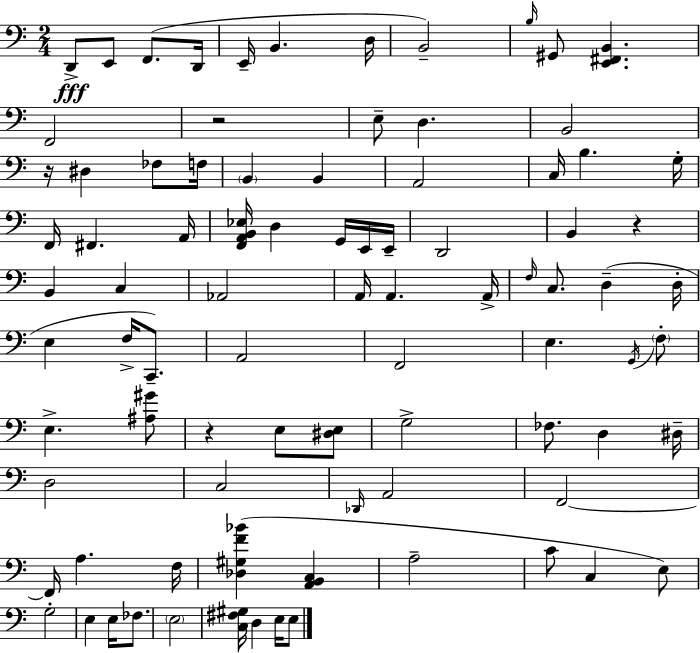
D2/e E2/e F2/e. D2/s E2/s B2/q. D3/s B2/h {B3/s} G#2/e [E2,F#2,B2]/q. F2/h R/h E3/e D3/q. B2/h R/s D#3/q Fb3/e F3/s B2/q B2/q A2/h C3/s B3/q. G3/s F2/s F#2/q. A2/s [F2,A2,B2,Eb3]/s D3/q G2/s E2/s E2/s D2/h B2/q R/q B2/q C3/q Ab2/h A2/s A2/q. A2/s {F3/s} C3/e. D3/q D3/s E3/q F3/s C2/e. A2/h F2/h E3/q. {G2/s} F3/e E3/q. [A#3,G#4]/e R/q E3/e [D#3,E3]/e G3/h Fb3/e. D3/q D#3/s D3/h C3/h {Db2/s} A2/h F2/h F2/s A3/q. F3/s [Db3,G#3,F4,Bb4]/q [A2,B2,C3]/q A3/h C4/e C3/q E3/e G3/h E3/q E3/s Fb3/e. E3/h [C3,F#3,G#3]/s D3/q E3/s E3/e